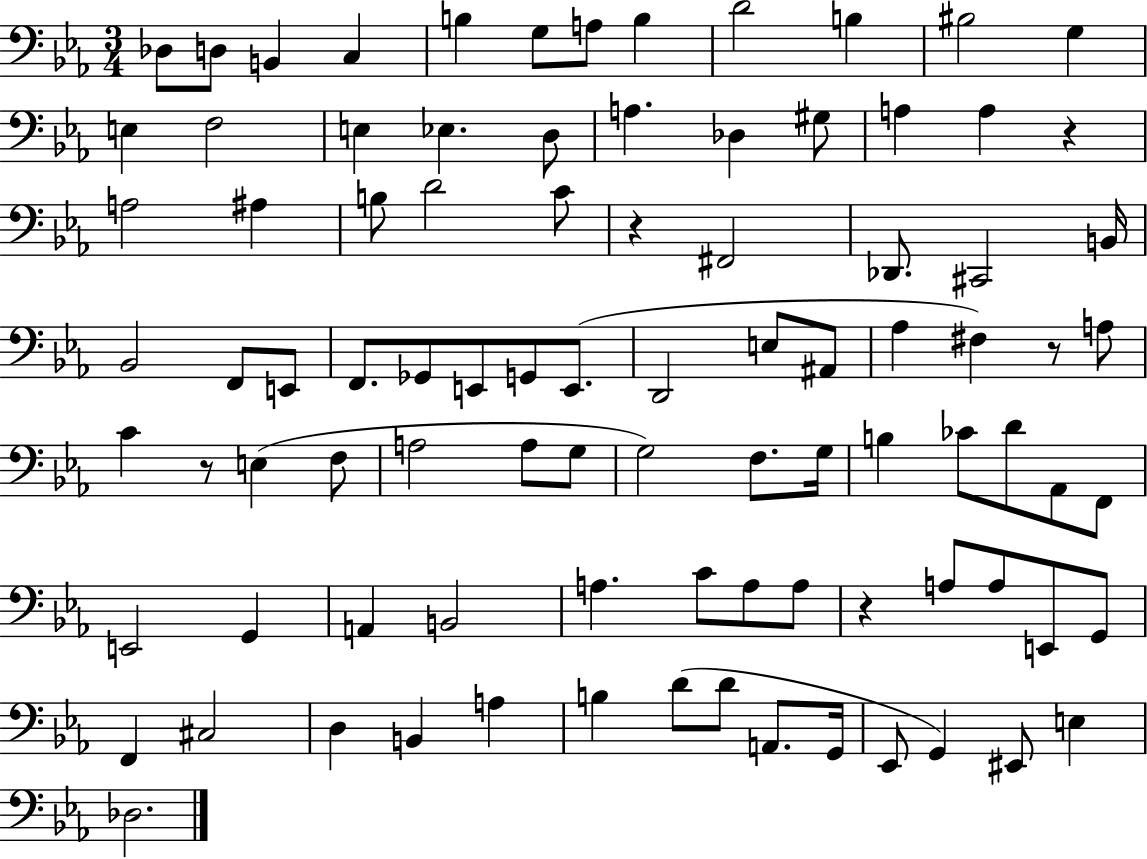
Db3/e D3/e B2/q C3/q B3/q G3/e A3/e B3/q D4/h B3/q B#3/h G3/q E3/q F3/h E3/q Eb3/q. D3/e A3/q. Db3/q G#3/e A3/q A3/q R/q A3/h A#3/q B3/e D4/h C4/e R/q F#2/h Db2/e. C#2/h B2/s Bb2/h F2/e E2/e F2/e. Gb2/e E2/e G2/e E2/e. D2/h E3/e A#2/e Ab3/q F#3/q R/e A3/e C4/q R/e E3/q F3/e A3/h A3/e G3/e G3/h F3/e. G3/s B3/q Cb4/e D4/e Ab2/e F2/e E2/h G2/q A2/q B2/h A3/q. C4/e A3/e A3/e R/q A3/e A3/e E2/e G2/e F2/q C#3/h D3/q B2/q A3/q B3/q D4/e D4/e A2/e. G2/s Eb2/e G2/q E#2/e E3/q Db3/h.